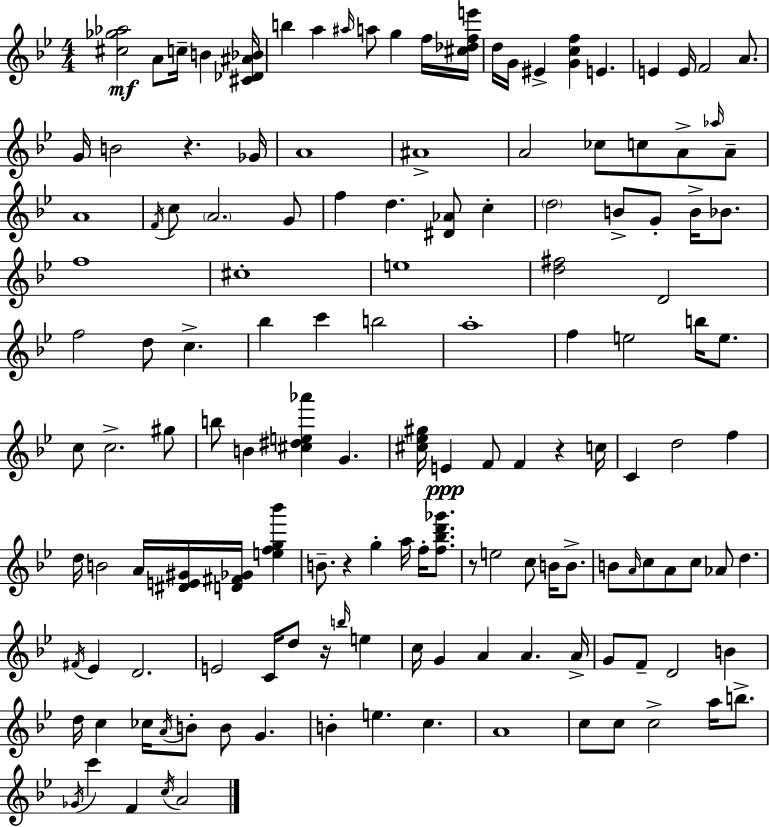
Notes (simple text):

[C#5,Gb5,Ab5]/h A4/e C5/s B4/q [C#4,Db4,A#4,Bb4]/s B5/q A5/q {A#5/s} A5/e G5/q F5/s [C#5,Db5,F5,E6]/s D5/s G4/s E#4/q [G4,C5,F5]/q E4/q. E4/q E4/s F4/h A4/e. G4/s B4/h R/q. Gb4/s A4/w A#4/w A4/h Cb5/e C5/e A4/e {Ab5/s} A4/e A4/w {F4/s} C5/e A4/h. G4/e F5/q D5/q. [D#4,Ab4]/e C5/q D5/h B4/e G4/e B4/s Bb4/e. F5/w C#5/w E5/w [D5,F#5]/h D4/h F5/h D5/e C5/q. Bb5/q C6/q B5/h A5/w F5/q E5/h B5/s E5/e. C5/e C5/h. G#5/e B5/e B4/q [C#5,D#5,E5,Ab6]/q G4/q. [C#5,Eb5,G#5]/s E4/q F4/e F4/q R/q C5/s C4/q D5/h F5/q D5/s B4/h A4/s [D#4,E4,G#4]/s [D4,F#4,Gb4]/s [E5,F5,G5,Bb6]/q B4/e. R/q G5/q A5/s F5/s [F5,Bb5,D6,Gb6]/e. R/e E5/h C5/e B4/s B4/e. B4/e {A4/s} C5/e A4/e C5/e Ab4/e D5/q. {F#4/s} Eb4/q D4/h. E4/h C4/s D5/e R/s {B5/s} E5/q C5/s G4/q A4/q A4/q. A4/s G4/e F4/e D4/h B4/q D5/s C5/q Cb5/s {A4/s} B4/e B4/e G4/q. B4/q E5/q. C5/q. A4/w C5/e C5/e C5/h A5/s B5/e. {Gb4/s} C6/q F4/q {C5/s} A4/h